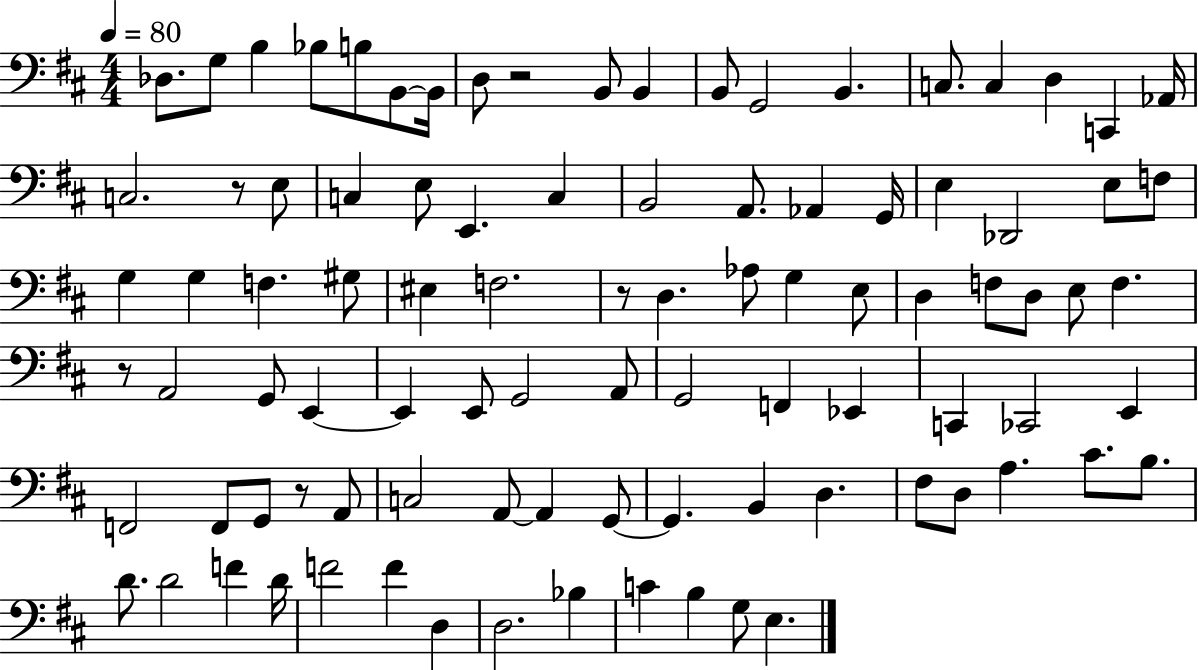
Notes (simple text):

Db3/e. G3/e B3/q Bb3/e B3/e B2/e B2/s D3/e R/h B2/e B2/q B2/e G2/h B2/q. C3/e. C3/q D3/q C2/q Ab2/s C3/h. R/e E3/e C3/q E3/e E2/q. C3/q B2/h A2/e. Ab2/q G2/s E3/q Db2/h E3/e F3/e G3/q G3/q F3/q. G#3/e E#3/q F3/h. R/e D3/q. Ab3/e G3/q E3/e D3/q F3/e D3/e E3/e F3/q. R/e A2/h G2/e E2/q E2/q E2/e G2/h A2/e G2/h F2/q Eb2/q C2/q Cb2/h E2/q F2/h F2/e G2/e R/e A2/e C3/h A2/e A2/q G2/e G2/q. B2/q D3/q. F#3/e D3/e A3/q. C#4/e. B3/e. D4/e. D4/h F4/q D4/s F4/h F4/q D3/q D3/h. Bb3/q C4/q B3/q G3/e E3/q.